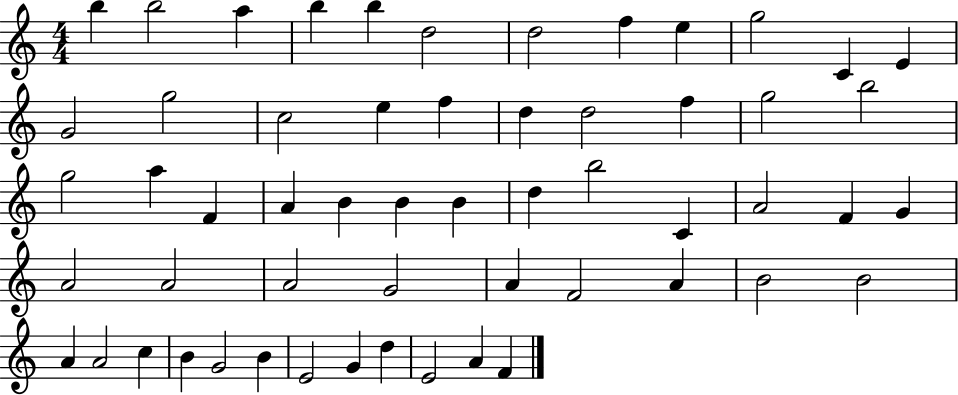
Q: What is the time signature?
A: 4/4